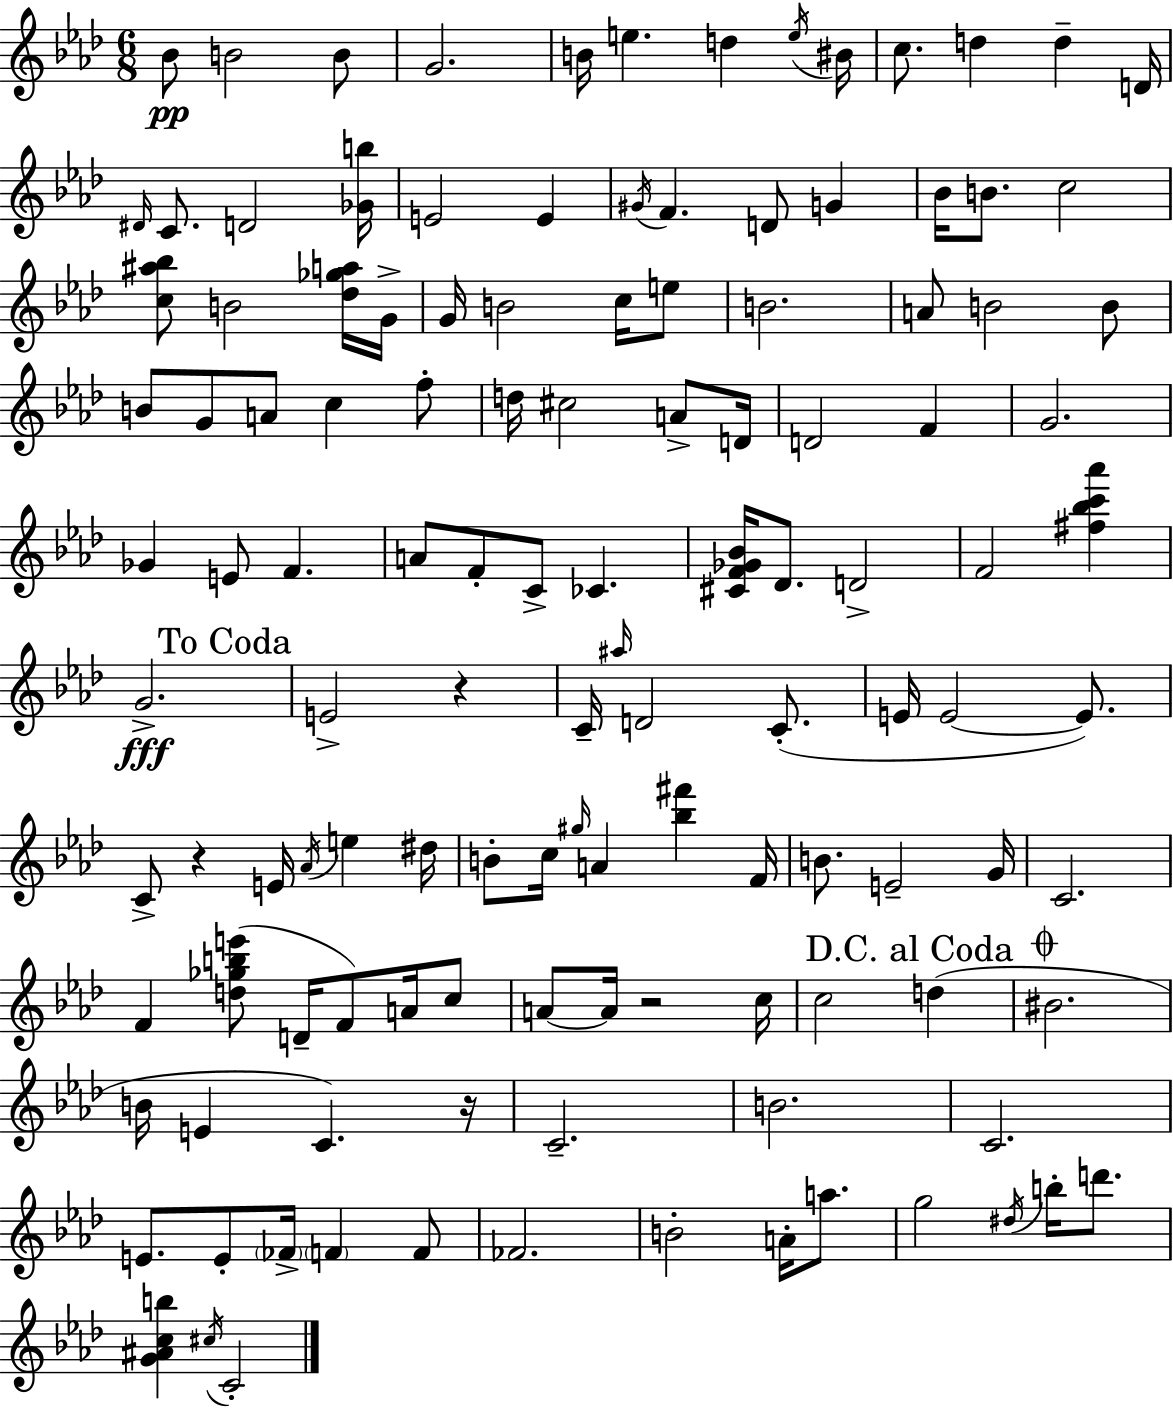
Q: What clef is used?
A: treble